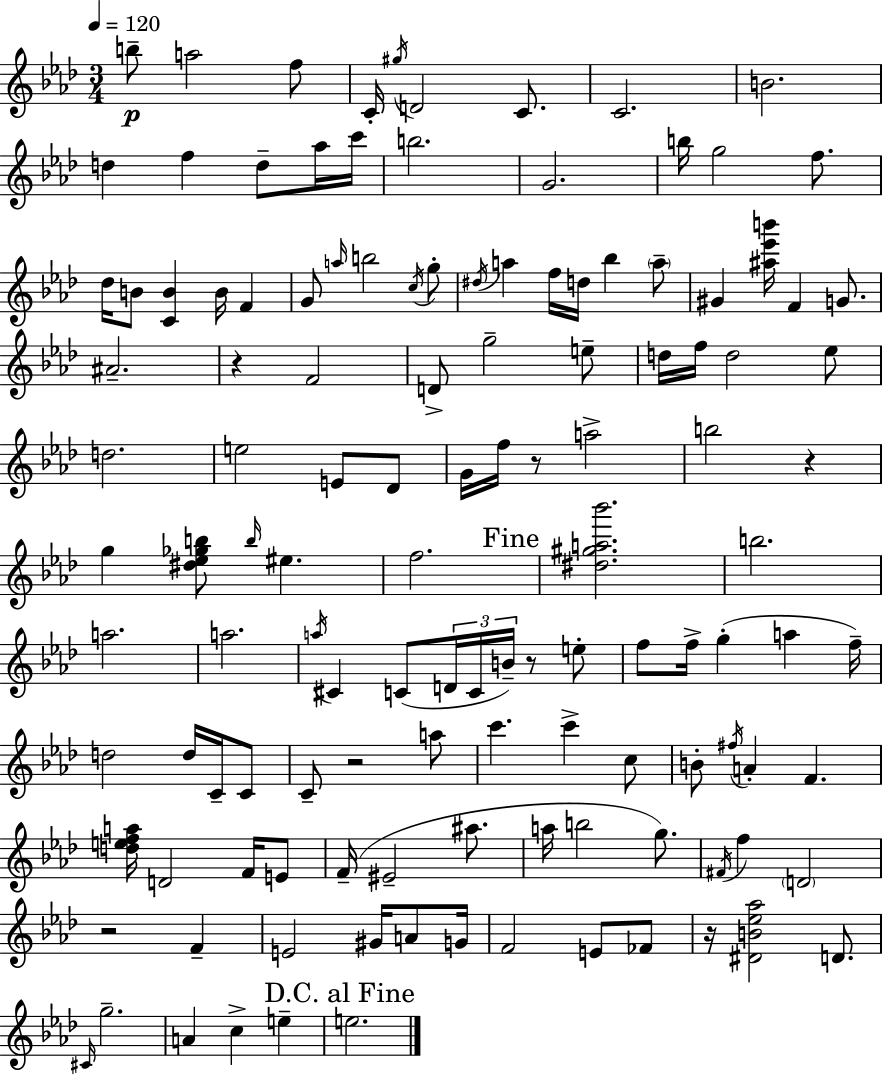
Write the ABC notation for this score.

X:1
T:
M:3/4
L:1/8
Q:1/4=120
K:Fm
!p!!tenuto!=b =a4 f | .C/2 {/^g/2} =D4 C3/2 | C6 | =B6 |
=d2 f2 !tenuto!=d a/2 c'/2 | =b6 | G6 | =b/2 g4 f3/2 |
d/2 =B [C=B]2 =B/2 F2 | G {=a/2} =b4 {/c/2} .g | {/^d/2} =a2 f/2 =d/2 b2 !tenuto!=a | ^G2 [^ae'=b']/2 F2 =G3/2 |
!tenuto!^A6 | z2 F4 | !accent!=D !tenuto!g4 !tenuto!=e | =d/2 f/2 =d4 e |
=d6 | =e4 =E D | G/2 f/2 z !accent!=a4 | =b4 z2 |
g2 [^de_g=b] {=b/2} ^e3 | f6 "^Fine"| [^d^g=ab']6 | =b6 |
=a6 | =a6 | {/=a/2} ^C2 (=C (3=D/2 =C/2 !tenuto!=B/2) z .=e | f !accent!f/2 (.g2 =a2 !tenuto!f/2) |
=d4 =d/2 !tenuto!C/2 C | !tenuto!C z4 =a | c'3 !accent!c'2 c | .=B {/^f/2} .=A2 =F3 |
[=d=ef=a]/2 =D4 F/2 =E | (!tenuto!F/2 !tenuto!^E4 ^a3/2 | =a/2 =b4 g3/2) | {/^F/2} =f2 =D4 |
z4 !tenuto!F2 | =E4 ^G/2 =A =G/2 | F4 =E _F | z/2 [^D=Bea]4 =D3/2 |
{^C/2} !tenuto!g6 | =A2 !accent!c2 !tenuto!=e2 | =e6 "^D.C. al Fine"|]